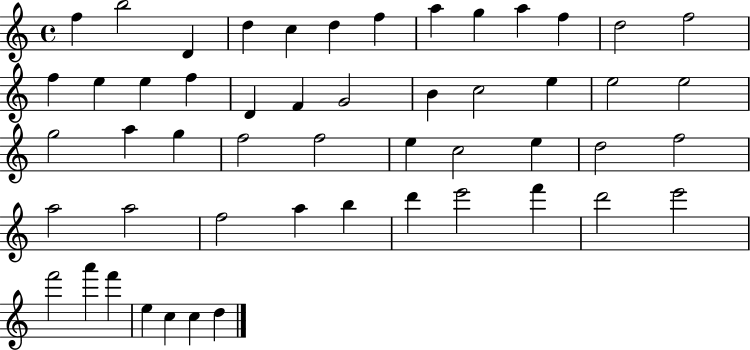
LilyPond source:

{
  \clef treble
  \time 4/4
  \defaultTimeSignature
  \key c \major
  f''4 b''2 d'4 | d''4 c''4 d''4 f''4 | a''4 g''4 a''4 f''4 | d''2 f''2 | \break f''4 e''4 e''4 f''4 | d'4 f'4 g'2 | b'4 c''2 e''4 | e''2 e''2 | \break g''2 a''4 g''4 | f''2 f''2 | e''4 c''2 e''4 | d''2 f''2 | \break a''2 a''2 | f''2 a''4 b''4 | d'''4 e'''2 f'''4 | d'''2 e'''2 | \break f'''2 a'''4 f'''4 | e''4 c''4 c''4 d''4 | \bar "|."
}